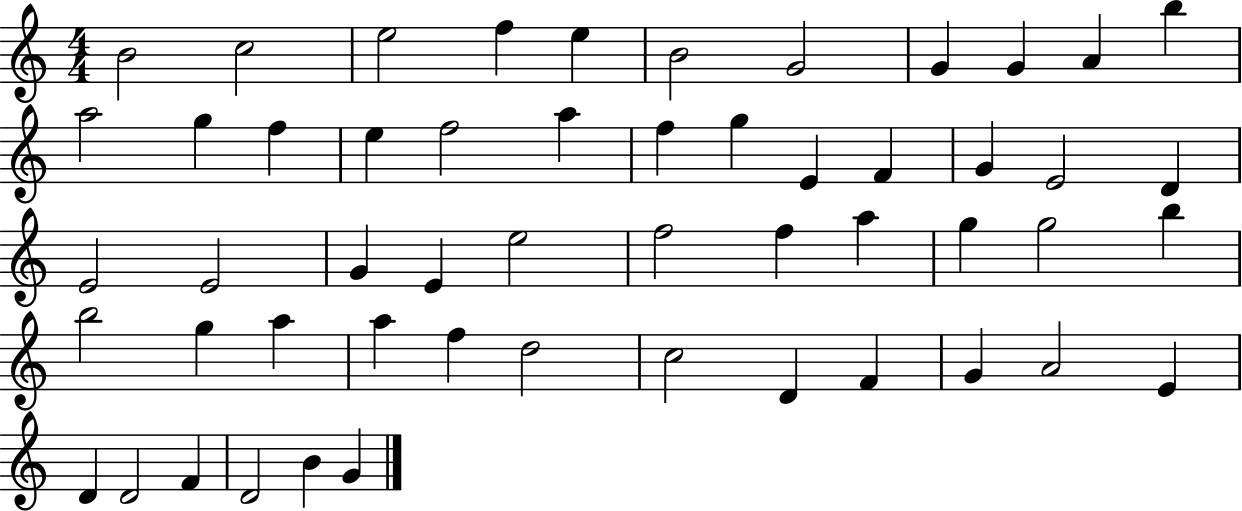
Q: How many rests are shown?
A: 0